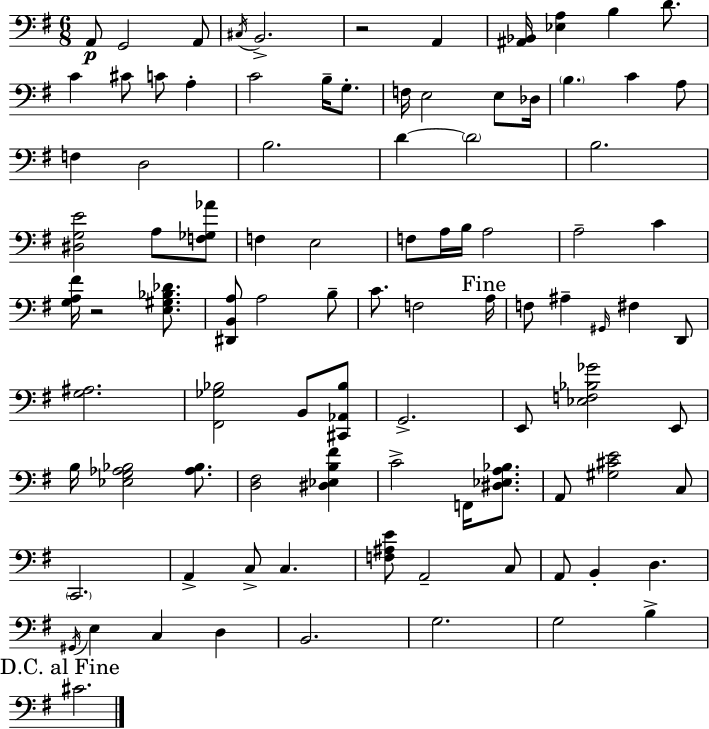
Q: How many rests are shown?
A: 2